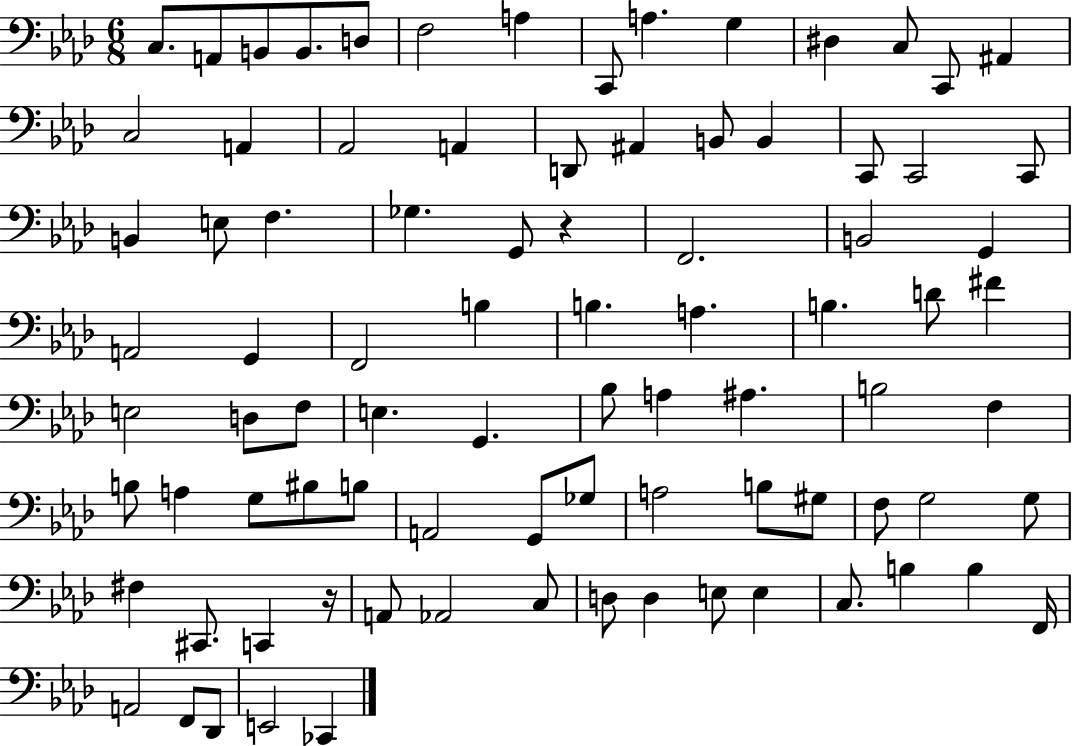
{
  \clef bass
  \numericTimeSignature
  \time 6/8
  \key aes \major
  c8. a,8 b,8 b,8. d8 | f2 a4 | c,8 a4. g4 | dis4 c8 c,8 ais,4 | \break c2 a,4 | aes,2 a,4 | d,8 ais,4 b,8 b,4 | c,8 c,2 c,8 | \break b,4 e8 f4. | ges4. g,8 r4 | f,2. | b,2 g,4 | \break a,2 g,4 | f,2 b4 | b4. a4. | b4. d'8 fis'4 | \break e2 d8 f8 | e4. g,4. | bes8 a4 ais4. | b2 f4 | \break b8 a4 g8 bis8 b8 | a,2 g,8 ges8 | a2 b8 gis8 | f8 g2 g8 | \break fis4 cis,8. c,4 r16 | a,8 aes,2 c8 | d8 d4 e8 e4 | c8. b4 b4 f,16 | \break a,2 f,8 des,8 | e,2 ces,4 | \bar "|."
}